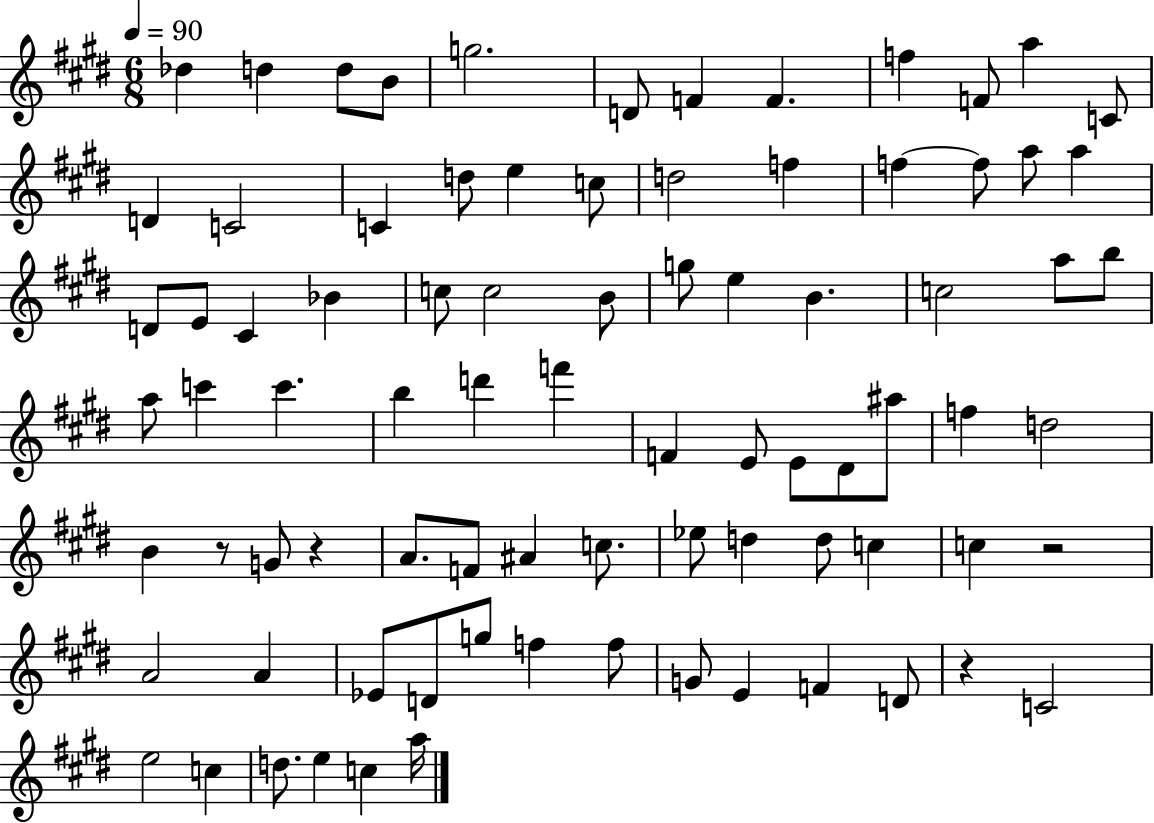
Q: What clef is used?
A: treble